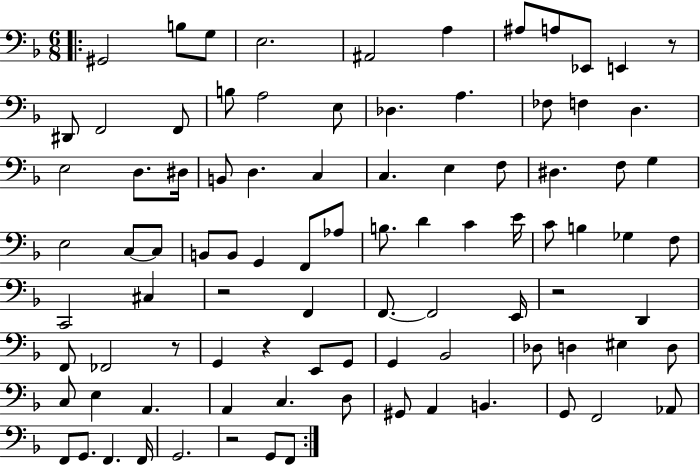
G#2/h B3/e G3/e E3/h. A#2/h A3/q A#3/e A3/e Eb2/e E2/q R/e D#2/e F2/h F2/e B3/e A3/h E3/e Db3/q. A3/q. Fb3/e F3/q D3/q. E3/h D3/e. D#3/s B2/e D3/q. C3/q C3/q. E3/q F3/e D#3/q. F3/e G3/q E3/h C3/e C3/e B2/e B2/e G2/q F2/e Ab3/e B3/e. D4/q C4/q E4/s C4/e B3/q Gb3/q F3/e C2/h C#3/q R/h F2/q F2/e. F2/h E2/s R/h D2/q F2/e Fb2/h R/e G2/q R/q E2/e G2/e G2/q Bb2/h Db3/e D3/q E#3/q D3/e C3/e E3/q A2/q. A2/q C3/q. D3/e G#2/e A2/q B2/q. G2/e F2/h Ab2/e F2/e G2/e. F2/q. F2/s G2/h. R/h G2/e F2/e